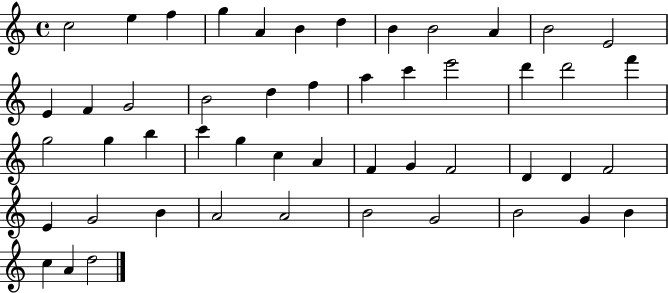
C5/h E5/q F5/q G5/q A4/q B4/q D5/q B4/q B4/h A4/q B4/h E4/h E4/q F4/q G4/h B4/h D5/q F5/q A5/q C6/q E6/h D6/q D6/h F6/q G5/h G5/q B5/q C6/q G5/q C5/q A4/q F4/q G4/q F4/h D4/q D4/q F4/h E4/q G4/h B4/q A4/h A4/h B4/h G4/h B4/h G4/q B4/q C5/q A4/q D5/h